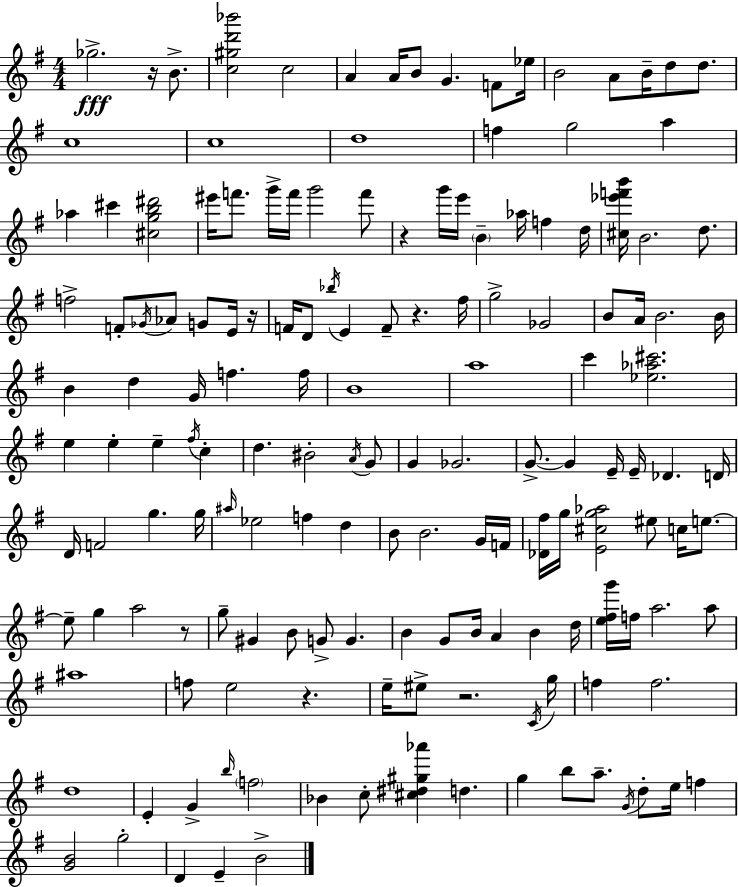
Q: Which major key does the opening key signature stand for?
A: G major